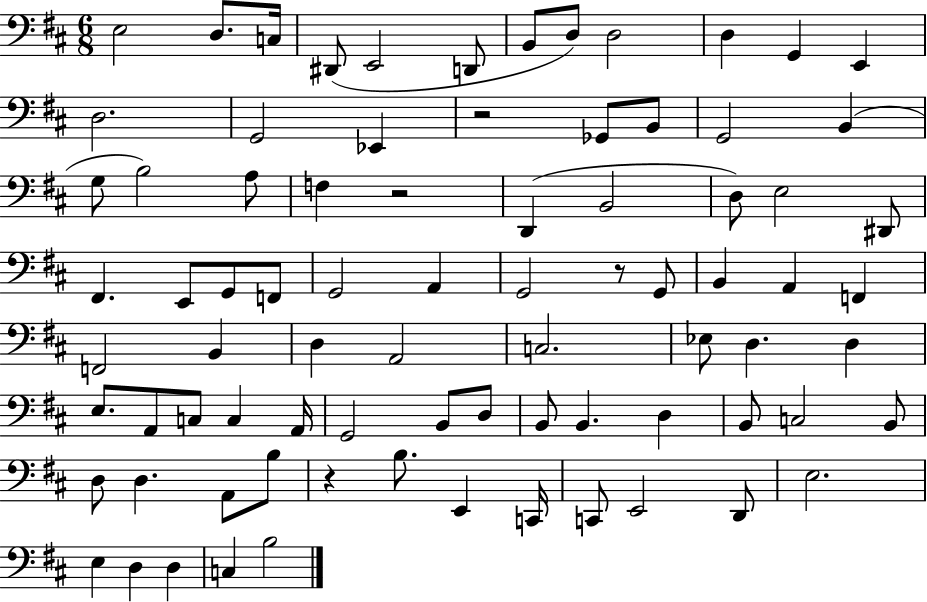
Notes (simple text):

E3/h D3/e. C3/s D#2/e E2/h D2/e B2/e D3/e D3/h D3/q G2/q E2/q D3/h. G2/h Eb2/q R/h Gb2/e B2/e G2/h B2/q G3/e B3/h A3/e F3/q R/h D2/q B2/h D3/e E3/h D#2/e F#2/q. E2/e G2/e F2/e G2/h A2/q G2/h R/e G2/e B2/q A2/q F2/q F2/h B2/q D3/q A2/h C3/h. Eb3/e D3/q. D3/q E3/e. A2/e C3/e C3/q A2/s G2/h B2/e D3/e B2/e B2/q. D3/q B2/e C3/h B2/e D3/e D3/q. A2/e B3/e R/q B3/e. E2/q C2/s C2/e E2/h D2/e E3/h. E3/q D3/q D3/q C3/q B3/h